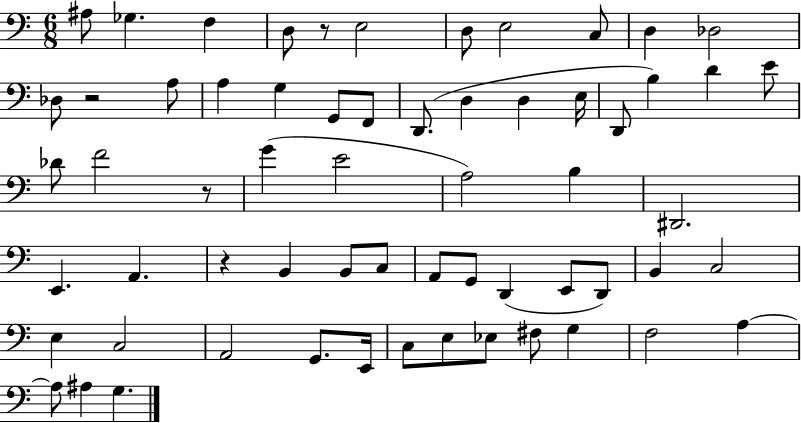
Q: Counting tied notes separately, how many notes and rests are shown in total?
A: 62